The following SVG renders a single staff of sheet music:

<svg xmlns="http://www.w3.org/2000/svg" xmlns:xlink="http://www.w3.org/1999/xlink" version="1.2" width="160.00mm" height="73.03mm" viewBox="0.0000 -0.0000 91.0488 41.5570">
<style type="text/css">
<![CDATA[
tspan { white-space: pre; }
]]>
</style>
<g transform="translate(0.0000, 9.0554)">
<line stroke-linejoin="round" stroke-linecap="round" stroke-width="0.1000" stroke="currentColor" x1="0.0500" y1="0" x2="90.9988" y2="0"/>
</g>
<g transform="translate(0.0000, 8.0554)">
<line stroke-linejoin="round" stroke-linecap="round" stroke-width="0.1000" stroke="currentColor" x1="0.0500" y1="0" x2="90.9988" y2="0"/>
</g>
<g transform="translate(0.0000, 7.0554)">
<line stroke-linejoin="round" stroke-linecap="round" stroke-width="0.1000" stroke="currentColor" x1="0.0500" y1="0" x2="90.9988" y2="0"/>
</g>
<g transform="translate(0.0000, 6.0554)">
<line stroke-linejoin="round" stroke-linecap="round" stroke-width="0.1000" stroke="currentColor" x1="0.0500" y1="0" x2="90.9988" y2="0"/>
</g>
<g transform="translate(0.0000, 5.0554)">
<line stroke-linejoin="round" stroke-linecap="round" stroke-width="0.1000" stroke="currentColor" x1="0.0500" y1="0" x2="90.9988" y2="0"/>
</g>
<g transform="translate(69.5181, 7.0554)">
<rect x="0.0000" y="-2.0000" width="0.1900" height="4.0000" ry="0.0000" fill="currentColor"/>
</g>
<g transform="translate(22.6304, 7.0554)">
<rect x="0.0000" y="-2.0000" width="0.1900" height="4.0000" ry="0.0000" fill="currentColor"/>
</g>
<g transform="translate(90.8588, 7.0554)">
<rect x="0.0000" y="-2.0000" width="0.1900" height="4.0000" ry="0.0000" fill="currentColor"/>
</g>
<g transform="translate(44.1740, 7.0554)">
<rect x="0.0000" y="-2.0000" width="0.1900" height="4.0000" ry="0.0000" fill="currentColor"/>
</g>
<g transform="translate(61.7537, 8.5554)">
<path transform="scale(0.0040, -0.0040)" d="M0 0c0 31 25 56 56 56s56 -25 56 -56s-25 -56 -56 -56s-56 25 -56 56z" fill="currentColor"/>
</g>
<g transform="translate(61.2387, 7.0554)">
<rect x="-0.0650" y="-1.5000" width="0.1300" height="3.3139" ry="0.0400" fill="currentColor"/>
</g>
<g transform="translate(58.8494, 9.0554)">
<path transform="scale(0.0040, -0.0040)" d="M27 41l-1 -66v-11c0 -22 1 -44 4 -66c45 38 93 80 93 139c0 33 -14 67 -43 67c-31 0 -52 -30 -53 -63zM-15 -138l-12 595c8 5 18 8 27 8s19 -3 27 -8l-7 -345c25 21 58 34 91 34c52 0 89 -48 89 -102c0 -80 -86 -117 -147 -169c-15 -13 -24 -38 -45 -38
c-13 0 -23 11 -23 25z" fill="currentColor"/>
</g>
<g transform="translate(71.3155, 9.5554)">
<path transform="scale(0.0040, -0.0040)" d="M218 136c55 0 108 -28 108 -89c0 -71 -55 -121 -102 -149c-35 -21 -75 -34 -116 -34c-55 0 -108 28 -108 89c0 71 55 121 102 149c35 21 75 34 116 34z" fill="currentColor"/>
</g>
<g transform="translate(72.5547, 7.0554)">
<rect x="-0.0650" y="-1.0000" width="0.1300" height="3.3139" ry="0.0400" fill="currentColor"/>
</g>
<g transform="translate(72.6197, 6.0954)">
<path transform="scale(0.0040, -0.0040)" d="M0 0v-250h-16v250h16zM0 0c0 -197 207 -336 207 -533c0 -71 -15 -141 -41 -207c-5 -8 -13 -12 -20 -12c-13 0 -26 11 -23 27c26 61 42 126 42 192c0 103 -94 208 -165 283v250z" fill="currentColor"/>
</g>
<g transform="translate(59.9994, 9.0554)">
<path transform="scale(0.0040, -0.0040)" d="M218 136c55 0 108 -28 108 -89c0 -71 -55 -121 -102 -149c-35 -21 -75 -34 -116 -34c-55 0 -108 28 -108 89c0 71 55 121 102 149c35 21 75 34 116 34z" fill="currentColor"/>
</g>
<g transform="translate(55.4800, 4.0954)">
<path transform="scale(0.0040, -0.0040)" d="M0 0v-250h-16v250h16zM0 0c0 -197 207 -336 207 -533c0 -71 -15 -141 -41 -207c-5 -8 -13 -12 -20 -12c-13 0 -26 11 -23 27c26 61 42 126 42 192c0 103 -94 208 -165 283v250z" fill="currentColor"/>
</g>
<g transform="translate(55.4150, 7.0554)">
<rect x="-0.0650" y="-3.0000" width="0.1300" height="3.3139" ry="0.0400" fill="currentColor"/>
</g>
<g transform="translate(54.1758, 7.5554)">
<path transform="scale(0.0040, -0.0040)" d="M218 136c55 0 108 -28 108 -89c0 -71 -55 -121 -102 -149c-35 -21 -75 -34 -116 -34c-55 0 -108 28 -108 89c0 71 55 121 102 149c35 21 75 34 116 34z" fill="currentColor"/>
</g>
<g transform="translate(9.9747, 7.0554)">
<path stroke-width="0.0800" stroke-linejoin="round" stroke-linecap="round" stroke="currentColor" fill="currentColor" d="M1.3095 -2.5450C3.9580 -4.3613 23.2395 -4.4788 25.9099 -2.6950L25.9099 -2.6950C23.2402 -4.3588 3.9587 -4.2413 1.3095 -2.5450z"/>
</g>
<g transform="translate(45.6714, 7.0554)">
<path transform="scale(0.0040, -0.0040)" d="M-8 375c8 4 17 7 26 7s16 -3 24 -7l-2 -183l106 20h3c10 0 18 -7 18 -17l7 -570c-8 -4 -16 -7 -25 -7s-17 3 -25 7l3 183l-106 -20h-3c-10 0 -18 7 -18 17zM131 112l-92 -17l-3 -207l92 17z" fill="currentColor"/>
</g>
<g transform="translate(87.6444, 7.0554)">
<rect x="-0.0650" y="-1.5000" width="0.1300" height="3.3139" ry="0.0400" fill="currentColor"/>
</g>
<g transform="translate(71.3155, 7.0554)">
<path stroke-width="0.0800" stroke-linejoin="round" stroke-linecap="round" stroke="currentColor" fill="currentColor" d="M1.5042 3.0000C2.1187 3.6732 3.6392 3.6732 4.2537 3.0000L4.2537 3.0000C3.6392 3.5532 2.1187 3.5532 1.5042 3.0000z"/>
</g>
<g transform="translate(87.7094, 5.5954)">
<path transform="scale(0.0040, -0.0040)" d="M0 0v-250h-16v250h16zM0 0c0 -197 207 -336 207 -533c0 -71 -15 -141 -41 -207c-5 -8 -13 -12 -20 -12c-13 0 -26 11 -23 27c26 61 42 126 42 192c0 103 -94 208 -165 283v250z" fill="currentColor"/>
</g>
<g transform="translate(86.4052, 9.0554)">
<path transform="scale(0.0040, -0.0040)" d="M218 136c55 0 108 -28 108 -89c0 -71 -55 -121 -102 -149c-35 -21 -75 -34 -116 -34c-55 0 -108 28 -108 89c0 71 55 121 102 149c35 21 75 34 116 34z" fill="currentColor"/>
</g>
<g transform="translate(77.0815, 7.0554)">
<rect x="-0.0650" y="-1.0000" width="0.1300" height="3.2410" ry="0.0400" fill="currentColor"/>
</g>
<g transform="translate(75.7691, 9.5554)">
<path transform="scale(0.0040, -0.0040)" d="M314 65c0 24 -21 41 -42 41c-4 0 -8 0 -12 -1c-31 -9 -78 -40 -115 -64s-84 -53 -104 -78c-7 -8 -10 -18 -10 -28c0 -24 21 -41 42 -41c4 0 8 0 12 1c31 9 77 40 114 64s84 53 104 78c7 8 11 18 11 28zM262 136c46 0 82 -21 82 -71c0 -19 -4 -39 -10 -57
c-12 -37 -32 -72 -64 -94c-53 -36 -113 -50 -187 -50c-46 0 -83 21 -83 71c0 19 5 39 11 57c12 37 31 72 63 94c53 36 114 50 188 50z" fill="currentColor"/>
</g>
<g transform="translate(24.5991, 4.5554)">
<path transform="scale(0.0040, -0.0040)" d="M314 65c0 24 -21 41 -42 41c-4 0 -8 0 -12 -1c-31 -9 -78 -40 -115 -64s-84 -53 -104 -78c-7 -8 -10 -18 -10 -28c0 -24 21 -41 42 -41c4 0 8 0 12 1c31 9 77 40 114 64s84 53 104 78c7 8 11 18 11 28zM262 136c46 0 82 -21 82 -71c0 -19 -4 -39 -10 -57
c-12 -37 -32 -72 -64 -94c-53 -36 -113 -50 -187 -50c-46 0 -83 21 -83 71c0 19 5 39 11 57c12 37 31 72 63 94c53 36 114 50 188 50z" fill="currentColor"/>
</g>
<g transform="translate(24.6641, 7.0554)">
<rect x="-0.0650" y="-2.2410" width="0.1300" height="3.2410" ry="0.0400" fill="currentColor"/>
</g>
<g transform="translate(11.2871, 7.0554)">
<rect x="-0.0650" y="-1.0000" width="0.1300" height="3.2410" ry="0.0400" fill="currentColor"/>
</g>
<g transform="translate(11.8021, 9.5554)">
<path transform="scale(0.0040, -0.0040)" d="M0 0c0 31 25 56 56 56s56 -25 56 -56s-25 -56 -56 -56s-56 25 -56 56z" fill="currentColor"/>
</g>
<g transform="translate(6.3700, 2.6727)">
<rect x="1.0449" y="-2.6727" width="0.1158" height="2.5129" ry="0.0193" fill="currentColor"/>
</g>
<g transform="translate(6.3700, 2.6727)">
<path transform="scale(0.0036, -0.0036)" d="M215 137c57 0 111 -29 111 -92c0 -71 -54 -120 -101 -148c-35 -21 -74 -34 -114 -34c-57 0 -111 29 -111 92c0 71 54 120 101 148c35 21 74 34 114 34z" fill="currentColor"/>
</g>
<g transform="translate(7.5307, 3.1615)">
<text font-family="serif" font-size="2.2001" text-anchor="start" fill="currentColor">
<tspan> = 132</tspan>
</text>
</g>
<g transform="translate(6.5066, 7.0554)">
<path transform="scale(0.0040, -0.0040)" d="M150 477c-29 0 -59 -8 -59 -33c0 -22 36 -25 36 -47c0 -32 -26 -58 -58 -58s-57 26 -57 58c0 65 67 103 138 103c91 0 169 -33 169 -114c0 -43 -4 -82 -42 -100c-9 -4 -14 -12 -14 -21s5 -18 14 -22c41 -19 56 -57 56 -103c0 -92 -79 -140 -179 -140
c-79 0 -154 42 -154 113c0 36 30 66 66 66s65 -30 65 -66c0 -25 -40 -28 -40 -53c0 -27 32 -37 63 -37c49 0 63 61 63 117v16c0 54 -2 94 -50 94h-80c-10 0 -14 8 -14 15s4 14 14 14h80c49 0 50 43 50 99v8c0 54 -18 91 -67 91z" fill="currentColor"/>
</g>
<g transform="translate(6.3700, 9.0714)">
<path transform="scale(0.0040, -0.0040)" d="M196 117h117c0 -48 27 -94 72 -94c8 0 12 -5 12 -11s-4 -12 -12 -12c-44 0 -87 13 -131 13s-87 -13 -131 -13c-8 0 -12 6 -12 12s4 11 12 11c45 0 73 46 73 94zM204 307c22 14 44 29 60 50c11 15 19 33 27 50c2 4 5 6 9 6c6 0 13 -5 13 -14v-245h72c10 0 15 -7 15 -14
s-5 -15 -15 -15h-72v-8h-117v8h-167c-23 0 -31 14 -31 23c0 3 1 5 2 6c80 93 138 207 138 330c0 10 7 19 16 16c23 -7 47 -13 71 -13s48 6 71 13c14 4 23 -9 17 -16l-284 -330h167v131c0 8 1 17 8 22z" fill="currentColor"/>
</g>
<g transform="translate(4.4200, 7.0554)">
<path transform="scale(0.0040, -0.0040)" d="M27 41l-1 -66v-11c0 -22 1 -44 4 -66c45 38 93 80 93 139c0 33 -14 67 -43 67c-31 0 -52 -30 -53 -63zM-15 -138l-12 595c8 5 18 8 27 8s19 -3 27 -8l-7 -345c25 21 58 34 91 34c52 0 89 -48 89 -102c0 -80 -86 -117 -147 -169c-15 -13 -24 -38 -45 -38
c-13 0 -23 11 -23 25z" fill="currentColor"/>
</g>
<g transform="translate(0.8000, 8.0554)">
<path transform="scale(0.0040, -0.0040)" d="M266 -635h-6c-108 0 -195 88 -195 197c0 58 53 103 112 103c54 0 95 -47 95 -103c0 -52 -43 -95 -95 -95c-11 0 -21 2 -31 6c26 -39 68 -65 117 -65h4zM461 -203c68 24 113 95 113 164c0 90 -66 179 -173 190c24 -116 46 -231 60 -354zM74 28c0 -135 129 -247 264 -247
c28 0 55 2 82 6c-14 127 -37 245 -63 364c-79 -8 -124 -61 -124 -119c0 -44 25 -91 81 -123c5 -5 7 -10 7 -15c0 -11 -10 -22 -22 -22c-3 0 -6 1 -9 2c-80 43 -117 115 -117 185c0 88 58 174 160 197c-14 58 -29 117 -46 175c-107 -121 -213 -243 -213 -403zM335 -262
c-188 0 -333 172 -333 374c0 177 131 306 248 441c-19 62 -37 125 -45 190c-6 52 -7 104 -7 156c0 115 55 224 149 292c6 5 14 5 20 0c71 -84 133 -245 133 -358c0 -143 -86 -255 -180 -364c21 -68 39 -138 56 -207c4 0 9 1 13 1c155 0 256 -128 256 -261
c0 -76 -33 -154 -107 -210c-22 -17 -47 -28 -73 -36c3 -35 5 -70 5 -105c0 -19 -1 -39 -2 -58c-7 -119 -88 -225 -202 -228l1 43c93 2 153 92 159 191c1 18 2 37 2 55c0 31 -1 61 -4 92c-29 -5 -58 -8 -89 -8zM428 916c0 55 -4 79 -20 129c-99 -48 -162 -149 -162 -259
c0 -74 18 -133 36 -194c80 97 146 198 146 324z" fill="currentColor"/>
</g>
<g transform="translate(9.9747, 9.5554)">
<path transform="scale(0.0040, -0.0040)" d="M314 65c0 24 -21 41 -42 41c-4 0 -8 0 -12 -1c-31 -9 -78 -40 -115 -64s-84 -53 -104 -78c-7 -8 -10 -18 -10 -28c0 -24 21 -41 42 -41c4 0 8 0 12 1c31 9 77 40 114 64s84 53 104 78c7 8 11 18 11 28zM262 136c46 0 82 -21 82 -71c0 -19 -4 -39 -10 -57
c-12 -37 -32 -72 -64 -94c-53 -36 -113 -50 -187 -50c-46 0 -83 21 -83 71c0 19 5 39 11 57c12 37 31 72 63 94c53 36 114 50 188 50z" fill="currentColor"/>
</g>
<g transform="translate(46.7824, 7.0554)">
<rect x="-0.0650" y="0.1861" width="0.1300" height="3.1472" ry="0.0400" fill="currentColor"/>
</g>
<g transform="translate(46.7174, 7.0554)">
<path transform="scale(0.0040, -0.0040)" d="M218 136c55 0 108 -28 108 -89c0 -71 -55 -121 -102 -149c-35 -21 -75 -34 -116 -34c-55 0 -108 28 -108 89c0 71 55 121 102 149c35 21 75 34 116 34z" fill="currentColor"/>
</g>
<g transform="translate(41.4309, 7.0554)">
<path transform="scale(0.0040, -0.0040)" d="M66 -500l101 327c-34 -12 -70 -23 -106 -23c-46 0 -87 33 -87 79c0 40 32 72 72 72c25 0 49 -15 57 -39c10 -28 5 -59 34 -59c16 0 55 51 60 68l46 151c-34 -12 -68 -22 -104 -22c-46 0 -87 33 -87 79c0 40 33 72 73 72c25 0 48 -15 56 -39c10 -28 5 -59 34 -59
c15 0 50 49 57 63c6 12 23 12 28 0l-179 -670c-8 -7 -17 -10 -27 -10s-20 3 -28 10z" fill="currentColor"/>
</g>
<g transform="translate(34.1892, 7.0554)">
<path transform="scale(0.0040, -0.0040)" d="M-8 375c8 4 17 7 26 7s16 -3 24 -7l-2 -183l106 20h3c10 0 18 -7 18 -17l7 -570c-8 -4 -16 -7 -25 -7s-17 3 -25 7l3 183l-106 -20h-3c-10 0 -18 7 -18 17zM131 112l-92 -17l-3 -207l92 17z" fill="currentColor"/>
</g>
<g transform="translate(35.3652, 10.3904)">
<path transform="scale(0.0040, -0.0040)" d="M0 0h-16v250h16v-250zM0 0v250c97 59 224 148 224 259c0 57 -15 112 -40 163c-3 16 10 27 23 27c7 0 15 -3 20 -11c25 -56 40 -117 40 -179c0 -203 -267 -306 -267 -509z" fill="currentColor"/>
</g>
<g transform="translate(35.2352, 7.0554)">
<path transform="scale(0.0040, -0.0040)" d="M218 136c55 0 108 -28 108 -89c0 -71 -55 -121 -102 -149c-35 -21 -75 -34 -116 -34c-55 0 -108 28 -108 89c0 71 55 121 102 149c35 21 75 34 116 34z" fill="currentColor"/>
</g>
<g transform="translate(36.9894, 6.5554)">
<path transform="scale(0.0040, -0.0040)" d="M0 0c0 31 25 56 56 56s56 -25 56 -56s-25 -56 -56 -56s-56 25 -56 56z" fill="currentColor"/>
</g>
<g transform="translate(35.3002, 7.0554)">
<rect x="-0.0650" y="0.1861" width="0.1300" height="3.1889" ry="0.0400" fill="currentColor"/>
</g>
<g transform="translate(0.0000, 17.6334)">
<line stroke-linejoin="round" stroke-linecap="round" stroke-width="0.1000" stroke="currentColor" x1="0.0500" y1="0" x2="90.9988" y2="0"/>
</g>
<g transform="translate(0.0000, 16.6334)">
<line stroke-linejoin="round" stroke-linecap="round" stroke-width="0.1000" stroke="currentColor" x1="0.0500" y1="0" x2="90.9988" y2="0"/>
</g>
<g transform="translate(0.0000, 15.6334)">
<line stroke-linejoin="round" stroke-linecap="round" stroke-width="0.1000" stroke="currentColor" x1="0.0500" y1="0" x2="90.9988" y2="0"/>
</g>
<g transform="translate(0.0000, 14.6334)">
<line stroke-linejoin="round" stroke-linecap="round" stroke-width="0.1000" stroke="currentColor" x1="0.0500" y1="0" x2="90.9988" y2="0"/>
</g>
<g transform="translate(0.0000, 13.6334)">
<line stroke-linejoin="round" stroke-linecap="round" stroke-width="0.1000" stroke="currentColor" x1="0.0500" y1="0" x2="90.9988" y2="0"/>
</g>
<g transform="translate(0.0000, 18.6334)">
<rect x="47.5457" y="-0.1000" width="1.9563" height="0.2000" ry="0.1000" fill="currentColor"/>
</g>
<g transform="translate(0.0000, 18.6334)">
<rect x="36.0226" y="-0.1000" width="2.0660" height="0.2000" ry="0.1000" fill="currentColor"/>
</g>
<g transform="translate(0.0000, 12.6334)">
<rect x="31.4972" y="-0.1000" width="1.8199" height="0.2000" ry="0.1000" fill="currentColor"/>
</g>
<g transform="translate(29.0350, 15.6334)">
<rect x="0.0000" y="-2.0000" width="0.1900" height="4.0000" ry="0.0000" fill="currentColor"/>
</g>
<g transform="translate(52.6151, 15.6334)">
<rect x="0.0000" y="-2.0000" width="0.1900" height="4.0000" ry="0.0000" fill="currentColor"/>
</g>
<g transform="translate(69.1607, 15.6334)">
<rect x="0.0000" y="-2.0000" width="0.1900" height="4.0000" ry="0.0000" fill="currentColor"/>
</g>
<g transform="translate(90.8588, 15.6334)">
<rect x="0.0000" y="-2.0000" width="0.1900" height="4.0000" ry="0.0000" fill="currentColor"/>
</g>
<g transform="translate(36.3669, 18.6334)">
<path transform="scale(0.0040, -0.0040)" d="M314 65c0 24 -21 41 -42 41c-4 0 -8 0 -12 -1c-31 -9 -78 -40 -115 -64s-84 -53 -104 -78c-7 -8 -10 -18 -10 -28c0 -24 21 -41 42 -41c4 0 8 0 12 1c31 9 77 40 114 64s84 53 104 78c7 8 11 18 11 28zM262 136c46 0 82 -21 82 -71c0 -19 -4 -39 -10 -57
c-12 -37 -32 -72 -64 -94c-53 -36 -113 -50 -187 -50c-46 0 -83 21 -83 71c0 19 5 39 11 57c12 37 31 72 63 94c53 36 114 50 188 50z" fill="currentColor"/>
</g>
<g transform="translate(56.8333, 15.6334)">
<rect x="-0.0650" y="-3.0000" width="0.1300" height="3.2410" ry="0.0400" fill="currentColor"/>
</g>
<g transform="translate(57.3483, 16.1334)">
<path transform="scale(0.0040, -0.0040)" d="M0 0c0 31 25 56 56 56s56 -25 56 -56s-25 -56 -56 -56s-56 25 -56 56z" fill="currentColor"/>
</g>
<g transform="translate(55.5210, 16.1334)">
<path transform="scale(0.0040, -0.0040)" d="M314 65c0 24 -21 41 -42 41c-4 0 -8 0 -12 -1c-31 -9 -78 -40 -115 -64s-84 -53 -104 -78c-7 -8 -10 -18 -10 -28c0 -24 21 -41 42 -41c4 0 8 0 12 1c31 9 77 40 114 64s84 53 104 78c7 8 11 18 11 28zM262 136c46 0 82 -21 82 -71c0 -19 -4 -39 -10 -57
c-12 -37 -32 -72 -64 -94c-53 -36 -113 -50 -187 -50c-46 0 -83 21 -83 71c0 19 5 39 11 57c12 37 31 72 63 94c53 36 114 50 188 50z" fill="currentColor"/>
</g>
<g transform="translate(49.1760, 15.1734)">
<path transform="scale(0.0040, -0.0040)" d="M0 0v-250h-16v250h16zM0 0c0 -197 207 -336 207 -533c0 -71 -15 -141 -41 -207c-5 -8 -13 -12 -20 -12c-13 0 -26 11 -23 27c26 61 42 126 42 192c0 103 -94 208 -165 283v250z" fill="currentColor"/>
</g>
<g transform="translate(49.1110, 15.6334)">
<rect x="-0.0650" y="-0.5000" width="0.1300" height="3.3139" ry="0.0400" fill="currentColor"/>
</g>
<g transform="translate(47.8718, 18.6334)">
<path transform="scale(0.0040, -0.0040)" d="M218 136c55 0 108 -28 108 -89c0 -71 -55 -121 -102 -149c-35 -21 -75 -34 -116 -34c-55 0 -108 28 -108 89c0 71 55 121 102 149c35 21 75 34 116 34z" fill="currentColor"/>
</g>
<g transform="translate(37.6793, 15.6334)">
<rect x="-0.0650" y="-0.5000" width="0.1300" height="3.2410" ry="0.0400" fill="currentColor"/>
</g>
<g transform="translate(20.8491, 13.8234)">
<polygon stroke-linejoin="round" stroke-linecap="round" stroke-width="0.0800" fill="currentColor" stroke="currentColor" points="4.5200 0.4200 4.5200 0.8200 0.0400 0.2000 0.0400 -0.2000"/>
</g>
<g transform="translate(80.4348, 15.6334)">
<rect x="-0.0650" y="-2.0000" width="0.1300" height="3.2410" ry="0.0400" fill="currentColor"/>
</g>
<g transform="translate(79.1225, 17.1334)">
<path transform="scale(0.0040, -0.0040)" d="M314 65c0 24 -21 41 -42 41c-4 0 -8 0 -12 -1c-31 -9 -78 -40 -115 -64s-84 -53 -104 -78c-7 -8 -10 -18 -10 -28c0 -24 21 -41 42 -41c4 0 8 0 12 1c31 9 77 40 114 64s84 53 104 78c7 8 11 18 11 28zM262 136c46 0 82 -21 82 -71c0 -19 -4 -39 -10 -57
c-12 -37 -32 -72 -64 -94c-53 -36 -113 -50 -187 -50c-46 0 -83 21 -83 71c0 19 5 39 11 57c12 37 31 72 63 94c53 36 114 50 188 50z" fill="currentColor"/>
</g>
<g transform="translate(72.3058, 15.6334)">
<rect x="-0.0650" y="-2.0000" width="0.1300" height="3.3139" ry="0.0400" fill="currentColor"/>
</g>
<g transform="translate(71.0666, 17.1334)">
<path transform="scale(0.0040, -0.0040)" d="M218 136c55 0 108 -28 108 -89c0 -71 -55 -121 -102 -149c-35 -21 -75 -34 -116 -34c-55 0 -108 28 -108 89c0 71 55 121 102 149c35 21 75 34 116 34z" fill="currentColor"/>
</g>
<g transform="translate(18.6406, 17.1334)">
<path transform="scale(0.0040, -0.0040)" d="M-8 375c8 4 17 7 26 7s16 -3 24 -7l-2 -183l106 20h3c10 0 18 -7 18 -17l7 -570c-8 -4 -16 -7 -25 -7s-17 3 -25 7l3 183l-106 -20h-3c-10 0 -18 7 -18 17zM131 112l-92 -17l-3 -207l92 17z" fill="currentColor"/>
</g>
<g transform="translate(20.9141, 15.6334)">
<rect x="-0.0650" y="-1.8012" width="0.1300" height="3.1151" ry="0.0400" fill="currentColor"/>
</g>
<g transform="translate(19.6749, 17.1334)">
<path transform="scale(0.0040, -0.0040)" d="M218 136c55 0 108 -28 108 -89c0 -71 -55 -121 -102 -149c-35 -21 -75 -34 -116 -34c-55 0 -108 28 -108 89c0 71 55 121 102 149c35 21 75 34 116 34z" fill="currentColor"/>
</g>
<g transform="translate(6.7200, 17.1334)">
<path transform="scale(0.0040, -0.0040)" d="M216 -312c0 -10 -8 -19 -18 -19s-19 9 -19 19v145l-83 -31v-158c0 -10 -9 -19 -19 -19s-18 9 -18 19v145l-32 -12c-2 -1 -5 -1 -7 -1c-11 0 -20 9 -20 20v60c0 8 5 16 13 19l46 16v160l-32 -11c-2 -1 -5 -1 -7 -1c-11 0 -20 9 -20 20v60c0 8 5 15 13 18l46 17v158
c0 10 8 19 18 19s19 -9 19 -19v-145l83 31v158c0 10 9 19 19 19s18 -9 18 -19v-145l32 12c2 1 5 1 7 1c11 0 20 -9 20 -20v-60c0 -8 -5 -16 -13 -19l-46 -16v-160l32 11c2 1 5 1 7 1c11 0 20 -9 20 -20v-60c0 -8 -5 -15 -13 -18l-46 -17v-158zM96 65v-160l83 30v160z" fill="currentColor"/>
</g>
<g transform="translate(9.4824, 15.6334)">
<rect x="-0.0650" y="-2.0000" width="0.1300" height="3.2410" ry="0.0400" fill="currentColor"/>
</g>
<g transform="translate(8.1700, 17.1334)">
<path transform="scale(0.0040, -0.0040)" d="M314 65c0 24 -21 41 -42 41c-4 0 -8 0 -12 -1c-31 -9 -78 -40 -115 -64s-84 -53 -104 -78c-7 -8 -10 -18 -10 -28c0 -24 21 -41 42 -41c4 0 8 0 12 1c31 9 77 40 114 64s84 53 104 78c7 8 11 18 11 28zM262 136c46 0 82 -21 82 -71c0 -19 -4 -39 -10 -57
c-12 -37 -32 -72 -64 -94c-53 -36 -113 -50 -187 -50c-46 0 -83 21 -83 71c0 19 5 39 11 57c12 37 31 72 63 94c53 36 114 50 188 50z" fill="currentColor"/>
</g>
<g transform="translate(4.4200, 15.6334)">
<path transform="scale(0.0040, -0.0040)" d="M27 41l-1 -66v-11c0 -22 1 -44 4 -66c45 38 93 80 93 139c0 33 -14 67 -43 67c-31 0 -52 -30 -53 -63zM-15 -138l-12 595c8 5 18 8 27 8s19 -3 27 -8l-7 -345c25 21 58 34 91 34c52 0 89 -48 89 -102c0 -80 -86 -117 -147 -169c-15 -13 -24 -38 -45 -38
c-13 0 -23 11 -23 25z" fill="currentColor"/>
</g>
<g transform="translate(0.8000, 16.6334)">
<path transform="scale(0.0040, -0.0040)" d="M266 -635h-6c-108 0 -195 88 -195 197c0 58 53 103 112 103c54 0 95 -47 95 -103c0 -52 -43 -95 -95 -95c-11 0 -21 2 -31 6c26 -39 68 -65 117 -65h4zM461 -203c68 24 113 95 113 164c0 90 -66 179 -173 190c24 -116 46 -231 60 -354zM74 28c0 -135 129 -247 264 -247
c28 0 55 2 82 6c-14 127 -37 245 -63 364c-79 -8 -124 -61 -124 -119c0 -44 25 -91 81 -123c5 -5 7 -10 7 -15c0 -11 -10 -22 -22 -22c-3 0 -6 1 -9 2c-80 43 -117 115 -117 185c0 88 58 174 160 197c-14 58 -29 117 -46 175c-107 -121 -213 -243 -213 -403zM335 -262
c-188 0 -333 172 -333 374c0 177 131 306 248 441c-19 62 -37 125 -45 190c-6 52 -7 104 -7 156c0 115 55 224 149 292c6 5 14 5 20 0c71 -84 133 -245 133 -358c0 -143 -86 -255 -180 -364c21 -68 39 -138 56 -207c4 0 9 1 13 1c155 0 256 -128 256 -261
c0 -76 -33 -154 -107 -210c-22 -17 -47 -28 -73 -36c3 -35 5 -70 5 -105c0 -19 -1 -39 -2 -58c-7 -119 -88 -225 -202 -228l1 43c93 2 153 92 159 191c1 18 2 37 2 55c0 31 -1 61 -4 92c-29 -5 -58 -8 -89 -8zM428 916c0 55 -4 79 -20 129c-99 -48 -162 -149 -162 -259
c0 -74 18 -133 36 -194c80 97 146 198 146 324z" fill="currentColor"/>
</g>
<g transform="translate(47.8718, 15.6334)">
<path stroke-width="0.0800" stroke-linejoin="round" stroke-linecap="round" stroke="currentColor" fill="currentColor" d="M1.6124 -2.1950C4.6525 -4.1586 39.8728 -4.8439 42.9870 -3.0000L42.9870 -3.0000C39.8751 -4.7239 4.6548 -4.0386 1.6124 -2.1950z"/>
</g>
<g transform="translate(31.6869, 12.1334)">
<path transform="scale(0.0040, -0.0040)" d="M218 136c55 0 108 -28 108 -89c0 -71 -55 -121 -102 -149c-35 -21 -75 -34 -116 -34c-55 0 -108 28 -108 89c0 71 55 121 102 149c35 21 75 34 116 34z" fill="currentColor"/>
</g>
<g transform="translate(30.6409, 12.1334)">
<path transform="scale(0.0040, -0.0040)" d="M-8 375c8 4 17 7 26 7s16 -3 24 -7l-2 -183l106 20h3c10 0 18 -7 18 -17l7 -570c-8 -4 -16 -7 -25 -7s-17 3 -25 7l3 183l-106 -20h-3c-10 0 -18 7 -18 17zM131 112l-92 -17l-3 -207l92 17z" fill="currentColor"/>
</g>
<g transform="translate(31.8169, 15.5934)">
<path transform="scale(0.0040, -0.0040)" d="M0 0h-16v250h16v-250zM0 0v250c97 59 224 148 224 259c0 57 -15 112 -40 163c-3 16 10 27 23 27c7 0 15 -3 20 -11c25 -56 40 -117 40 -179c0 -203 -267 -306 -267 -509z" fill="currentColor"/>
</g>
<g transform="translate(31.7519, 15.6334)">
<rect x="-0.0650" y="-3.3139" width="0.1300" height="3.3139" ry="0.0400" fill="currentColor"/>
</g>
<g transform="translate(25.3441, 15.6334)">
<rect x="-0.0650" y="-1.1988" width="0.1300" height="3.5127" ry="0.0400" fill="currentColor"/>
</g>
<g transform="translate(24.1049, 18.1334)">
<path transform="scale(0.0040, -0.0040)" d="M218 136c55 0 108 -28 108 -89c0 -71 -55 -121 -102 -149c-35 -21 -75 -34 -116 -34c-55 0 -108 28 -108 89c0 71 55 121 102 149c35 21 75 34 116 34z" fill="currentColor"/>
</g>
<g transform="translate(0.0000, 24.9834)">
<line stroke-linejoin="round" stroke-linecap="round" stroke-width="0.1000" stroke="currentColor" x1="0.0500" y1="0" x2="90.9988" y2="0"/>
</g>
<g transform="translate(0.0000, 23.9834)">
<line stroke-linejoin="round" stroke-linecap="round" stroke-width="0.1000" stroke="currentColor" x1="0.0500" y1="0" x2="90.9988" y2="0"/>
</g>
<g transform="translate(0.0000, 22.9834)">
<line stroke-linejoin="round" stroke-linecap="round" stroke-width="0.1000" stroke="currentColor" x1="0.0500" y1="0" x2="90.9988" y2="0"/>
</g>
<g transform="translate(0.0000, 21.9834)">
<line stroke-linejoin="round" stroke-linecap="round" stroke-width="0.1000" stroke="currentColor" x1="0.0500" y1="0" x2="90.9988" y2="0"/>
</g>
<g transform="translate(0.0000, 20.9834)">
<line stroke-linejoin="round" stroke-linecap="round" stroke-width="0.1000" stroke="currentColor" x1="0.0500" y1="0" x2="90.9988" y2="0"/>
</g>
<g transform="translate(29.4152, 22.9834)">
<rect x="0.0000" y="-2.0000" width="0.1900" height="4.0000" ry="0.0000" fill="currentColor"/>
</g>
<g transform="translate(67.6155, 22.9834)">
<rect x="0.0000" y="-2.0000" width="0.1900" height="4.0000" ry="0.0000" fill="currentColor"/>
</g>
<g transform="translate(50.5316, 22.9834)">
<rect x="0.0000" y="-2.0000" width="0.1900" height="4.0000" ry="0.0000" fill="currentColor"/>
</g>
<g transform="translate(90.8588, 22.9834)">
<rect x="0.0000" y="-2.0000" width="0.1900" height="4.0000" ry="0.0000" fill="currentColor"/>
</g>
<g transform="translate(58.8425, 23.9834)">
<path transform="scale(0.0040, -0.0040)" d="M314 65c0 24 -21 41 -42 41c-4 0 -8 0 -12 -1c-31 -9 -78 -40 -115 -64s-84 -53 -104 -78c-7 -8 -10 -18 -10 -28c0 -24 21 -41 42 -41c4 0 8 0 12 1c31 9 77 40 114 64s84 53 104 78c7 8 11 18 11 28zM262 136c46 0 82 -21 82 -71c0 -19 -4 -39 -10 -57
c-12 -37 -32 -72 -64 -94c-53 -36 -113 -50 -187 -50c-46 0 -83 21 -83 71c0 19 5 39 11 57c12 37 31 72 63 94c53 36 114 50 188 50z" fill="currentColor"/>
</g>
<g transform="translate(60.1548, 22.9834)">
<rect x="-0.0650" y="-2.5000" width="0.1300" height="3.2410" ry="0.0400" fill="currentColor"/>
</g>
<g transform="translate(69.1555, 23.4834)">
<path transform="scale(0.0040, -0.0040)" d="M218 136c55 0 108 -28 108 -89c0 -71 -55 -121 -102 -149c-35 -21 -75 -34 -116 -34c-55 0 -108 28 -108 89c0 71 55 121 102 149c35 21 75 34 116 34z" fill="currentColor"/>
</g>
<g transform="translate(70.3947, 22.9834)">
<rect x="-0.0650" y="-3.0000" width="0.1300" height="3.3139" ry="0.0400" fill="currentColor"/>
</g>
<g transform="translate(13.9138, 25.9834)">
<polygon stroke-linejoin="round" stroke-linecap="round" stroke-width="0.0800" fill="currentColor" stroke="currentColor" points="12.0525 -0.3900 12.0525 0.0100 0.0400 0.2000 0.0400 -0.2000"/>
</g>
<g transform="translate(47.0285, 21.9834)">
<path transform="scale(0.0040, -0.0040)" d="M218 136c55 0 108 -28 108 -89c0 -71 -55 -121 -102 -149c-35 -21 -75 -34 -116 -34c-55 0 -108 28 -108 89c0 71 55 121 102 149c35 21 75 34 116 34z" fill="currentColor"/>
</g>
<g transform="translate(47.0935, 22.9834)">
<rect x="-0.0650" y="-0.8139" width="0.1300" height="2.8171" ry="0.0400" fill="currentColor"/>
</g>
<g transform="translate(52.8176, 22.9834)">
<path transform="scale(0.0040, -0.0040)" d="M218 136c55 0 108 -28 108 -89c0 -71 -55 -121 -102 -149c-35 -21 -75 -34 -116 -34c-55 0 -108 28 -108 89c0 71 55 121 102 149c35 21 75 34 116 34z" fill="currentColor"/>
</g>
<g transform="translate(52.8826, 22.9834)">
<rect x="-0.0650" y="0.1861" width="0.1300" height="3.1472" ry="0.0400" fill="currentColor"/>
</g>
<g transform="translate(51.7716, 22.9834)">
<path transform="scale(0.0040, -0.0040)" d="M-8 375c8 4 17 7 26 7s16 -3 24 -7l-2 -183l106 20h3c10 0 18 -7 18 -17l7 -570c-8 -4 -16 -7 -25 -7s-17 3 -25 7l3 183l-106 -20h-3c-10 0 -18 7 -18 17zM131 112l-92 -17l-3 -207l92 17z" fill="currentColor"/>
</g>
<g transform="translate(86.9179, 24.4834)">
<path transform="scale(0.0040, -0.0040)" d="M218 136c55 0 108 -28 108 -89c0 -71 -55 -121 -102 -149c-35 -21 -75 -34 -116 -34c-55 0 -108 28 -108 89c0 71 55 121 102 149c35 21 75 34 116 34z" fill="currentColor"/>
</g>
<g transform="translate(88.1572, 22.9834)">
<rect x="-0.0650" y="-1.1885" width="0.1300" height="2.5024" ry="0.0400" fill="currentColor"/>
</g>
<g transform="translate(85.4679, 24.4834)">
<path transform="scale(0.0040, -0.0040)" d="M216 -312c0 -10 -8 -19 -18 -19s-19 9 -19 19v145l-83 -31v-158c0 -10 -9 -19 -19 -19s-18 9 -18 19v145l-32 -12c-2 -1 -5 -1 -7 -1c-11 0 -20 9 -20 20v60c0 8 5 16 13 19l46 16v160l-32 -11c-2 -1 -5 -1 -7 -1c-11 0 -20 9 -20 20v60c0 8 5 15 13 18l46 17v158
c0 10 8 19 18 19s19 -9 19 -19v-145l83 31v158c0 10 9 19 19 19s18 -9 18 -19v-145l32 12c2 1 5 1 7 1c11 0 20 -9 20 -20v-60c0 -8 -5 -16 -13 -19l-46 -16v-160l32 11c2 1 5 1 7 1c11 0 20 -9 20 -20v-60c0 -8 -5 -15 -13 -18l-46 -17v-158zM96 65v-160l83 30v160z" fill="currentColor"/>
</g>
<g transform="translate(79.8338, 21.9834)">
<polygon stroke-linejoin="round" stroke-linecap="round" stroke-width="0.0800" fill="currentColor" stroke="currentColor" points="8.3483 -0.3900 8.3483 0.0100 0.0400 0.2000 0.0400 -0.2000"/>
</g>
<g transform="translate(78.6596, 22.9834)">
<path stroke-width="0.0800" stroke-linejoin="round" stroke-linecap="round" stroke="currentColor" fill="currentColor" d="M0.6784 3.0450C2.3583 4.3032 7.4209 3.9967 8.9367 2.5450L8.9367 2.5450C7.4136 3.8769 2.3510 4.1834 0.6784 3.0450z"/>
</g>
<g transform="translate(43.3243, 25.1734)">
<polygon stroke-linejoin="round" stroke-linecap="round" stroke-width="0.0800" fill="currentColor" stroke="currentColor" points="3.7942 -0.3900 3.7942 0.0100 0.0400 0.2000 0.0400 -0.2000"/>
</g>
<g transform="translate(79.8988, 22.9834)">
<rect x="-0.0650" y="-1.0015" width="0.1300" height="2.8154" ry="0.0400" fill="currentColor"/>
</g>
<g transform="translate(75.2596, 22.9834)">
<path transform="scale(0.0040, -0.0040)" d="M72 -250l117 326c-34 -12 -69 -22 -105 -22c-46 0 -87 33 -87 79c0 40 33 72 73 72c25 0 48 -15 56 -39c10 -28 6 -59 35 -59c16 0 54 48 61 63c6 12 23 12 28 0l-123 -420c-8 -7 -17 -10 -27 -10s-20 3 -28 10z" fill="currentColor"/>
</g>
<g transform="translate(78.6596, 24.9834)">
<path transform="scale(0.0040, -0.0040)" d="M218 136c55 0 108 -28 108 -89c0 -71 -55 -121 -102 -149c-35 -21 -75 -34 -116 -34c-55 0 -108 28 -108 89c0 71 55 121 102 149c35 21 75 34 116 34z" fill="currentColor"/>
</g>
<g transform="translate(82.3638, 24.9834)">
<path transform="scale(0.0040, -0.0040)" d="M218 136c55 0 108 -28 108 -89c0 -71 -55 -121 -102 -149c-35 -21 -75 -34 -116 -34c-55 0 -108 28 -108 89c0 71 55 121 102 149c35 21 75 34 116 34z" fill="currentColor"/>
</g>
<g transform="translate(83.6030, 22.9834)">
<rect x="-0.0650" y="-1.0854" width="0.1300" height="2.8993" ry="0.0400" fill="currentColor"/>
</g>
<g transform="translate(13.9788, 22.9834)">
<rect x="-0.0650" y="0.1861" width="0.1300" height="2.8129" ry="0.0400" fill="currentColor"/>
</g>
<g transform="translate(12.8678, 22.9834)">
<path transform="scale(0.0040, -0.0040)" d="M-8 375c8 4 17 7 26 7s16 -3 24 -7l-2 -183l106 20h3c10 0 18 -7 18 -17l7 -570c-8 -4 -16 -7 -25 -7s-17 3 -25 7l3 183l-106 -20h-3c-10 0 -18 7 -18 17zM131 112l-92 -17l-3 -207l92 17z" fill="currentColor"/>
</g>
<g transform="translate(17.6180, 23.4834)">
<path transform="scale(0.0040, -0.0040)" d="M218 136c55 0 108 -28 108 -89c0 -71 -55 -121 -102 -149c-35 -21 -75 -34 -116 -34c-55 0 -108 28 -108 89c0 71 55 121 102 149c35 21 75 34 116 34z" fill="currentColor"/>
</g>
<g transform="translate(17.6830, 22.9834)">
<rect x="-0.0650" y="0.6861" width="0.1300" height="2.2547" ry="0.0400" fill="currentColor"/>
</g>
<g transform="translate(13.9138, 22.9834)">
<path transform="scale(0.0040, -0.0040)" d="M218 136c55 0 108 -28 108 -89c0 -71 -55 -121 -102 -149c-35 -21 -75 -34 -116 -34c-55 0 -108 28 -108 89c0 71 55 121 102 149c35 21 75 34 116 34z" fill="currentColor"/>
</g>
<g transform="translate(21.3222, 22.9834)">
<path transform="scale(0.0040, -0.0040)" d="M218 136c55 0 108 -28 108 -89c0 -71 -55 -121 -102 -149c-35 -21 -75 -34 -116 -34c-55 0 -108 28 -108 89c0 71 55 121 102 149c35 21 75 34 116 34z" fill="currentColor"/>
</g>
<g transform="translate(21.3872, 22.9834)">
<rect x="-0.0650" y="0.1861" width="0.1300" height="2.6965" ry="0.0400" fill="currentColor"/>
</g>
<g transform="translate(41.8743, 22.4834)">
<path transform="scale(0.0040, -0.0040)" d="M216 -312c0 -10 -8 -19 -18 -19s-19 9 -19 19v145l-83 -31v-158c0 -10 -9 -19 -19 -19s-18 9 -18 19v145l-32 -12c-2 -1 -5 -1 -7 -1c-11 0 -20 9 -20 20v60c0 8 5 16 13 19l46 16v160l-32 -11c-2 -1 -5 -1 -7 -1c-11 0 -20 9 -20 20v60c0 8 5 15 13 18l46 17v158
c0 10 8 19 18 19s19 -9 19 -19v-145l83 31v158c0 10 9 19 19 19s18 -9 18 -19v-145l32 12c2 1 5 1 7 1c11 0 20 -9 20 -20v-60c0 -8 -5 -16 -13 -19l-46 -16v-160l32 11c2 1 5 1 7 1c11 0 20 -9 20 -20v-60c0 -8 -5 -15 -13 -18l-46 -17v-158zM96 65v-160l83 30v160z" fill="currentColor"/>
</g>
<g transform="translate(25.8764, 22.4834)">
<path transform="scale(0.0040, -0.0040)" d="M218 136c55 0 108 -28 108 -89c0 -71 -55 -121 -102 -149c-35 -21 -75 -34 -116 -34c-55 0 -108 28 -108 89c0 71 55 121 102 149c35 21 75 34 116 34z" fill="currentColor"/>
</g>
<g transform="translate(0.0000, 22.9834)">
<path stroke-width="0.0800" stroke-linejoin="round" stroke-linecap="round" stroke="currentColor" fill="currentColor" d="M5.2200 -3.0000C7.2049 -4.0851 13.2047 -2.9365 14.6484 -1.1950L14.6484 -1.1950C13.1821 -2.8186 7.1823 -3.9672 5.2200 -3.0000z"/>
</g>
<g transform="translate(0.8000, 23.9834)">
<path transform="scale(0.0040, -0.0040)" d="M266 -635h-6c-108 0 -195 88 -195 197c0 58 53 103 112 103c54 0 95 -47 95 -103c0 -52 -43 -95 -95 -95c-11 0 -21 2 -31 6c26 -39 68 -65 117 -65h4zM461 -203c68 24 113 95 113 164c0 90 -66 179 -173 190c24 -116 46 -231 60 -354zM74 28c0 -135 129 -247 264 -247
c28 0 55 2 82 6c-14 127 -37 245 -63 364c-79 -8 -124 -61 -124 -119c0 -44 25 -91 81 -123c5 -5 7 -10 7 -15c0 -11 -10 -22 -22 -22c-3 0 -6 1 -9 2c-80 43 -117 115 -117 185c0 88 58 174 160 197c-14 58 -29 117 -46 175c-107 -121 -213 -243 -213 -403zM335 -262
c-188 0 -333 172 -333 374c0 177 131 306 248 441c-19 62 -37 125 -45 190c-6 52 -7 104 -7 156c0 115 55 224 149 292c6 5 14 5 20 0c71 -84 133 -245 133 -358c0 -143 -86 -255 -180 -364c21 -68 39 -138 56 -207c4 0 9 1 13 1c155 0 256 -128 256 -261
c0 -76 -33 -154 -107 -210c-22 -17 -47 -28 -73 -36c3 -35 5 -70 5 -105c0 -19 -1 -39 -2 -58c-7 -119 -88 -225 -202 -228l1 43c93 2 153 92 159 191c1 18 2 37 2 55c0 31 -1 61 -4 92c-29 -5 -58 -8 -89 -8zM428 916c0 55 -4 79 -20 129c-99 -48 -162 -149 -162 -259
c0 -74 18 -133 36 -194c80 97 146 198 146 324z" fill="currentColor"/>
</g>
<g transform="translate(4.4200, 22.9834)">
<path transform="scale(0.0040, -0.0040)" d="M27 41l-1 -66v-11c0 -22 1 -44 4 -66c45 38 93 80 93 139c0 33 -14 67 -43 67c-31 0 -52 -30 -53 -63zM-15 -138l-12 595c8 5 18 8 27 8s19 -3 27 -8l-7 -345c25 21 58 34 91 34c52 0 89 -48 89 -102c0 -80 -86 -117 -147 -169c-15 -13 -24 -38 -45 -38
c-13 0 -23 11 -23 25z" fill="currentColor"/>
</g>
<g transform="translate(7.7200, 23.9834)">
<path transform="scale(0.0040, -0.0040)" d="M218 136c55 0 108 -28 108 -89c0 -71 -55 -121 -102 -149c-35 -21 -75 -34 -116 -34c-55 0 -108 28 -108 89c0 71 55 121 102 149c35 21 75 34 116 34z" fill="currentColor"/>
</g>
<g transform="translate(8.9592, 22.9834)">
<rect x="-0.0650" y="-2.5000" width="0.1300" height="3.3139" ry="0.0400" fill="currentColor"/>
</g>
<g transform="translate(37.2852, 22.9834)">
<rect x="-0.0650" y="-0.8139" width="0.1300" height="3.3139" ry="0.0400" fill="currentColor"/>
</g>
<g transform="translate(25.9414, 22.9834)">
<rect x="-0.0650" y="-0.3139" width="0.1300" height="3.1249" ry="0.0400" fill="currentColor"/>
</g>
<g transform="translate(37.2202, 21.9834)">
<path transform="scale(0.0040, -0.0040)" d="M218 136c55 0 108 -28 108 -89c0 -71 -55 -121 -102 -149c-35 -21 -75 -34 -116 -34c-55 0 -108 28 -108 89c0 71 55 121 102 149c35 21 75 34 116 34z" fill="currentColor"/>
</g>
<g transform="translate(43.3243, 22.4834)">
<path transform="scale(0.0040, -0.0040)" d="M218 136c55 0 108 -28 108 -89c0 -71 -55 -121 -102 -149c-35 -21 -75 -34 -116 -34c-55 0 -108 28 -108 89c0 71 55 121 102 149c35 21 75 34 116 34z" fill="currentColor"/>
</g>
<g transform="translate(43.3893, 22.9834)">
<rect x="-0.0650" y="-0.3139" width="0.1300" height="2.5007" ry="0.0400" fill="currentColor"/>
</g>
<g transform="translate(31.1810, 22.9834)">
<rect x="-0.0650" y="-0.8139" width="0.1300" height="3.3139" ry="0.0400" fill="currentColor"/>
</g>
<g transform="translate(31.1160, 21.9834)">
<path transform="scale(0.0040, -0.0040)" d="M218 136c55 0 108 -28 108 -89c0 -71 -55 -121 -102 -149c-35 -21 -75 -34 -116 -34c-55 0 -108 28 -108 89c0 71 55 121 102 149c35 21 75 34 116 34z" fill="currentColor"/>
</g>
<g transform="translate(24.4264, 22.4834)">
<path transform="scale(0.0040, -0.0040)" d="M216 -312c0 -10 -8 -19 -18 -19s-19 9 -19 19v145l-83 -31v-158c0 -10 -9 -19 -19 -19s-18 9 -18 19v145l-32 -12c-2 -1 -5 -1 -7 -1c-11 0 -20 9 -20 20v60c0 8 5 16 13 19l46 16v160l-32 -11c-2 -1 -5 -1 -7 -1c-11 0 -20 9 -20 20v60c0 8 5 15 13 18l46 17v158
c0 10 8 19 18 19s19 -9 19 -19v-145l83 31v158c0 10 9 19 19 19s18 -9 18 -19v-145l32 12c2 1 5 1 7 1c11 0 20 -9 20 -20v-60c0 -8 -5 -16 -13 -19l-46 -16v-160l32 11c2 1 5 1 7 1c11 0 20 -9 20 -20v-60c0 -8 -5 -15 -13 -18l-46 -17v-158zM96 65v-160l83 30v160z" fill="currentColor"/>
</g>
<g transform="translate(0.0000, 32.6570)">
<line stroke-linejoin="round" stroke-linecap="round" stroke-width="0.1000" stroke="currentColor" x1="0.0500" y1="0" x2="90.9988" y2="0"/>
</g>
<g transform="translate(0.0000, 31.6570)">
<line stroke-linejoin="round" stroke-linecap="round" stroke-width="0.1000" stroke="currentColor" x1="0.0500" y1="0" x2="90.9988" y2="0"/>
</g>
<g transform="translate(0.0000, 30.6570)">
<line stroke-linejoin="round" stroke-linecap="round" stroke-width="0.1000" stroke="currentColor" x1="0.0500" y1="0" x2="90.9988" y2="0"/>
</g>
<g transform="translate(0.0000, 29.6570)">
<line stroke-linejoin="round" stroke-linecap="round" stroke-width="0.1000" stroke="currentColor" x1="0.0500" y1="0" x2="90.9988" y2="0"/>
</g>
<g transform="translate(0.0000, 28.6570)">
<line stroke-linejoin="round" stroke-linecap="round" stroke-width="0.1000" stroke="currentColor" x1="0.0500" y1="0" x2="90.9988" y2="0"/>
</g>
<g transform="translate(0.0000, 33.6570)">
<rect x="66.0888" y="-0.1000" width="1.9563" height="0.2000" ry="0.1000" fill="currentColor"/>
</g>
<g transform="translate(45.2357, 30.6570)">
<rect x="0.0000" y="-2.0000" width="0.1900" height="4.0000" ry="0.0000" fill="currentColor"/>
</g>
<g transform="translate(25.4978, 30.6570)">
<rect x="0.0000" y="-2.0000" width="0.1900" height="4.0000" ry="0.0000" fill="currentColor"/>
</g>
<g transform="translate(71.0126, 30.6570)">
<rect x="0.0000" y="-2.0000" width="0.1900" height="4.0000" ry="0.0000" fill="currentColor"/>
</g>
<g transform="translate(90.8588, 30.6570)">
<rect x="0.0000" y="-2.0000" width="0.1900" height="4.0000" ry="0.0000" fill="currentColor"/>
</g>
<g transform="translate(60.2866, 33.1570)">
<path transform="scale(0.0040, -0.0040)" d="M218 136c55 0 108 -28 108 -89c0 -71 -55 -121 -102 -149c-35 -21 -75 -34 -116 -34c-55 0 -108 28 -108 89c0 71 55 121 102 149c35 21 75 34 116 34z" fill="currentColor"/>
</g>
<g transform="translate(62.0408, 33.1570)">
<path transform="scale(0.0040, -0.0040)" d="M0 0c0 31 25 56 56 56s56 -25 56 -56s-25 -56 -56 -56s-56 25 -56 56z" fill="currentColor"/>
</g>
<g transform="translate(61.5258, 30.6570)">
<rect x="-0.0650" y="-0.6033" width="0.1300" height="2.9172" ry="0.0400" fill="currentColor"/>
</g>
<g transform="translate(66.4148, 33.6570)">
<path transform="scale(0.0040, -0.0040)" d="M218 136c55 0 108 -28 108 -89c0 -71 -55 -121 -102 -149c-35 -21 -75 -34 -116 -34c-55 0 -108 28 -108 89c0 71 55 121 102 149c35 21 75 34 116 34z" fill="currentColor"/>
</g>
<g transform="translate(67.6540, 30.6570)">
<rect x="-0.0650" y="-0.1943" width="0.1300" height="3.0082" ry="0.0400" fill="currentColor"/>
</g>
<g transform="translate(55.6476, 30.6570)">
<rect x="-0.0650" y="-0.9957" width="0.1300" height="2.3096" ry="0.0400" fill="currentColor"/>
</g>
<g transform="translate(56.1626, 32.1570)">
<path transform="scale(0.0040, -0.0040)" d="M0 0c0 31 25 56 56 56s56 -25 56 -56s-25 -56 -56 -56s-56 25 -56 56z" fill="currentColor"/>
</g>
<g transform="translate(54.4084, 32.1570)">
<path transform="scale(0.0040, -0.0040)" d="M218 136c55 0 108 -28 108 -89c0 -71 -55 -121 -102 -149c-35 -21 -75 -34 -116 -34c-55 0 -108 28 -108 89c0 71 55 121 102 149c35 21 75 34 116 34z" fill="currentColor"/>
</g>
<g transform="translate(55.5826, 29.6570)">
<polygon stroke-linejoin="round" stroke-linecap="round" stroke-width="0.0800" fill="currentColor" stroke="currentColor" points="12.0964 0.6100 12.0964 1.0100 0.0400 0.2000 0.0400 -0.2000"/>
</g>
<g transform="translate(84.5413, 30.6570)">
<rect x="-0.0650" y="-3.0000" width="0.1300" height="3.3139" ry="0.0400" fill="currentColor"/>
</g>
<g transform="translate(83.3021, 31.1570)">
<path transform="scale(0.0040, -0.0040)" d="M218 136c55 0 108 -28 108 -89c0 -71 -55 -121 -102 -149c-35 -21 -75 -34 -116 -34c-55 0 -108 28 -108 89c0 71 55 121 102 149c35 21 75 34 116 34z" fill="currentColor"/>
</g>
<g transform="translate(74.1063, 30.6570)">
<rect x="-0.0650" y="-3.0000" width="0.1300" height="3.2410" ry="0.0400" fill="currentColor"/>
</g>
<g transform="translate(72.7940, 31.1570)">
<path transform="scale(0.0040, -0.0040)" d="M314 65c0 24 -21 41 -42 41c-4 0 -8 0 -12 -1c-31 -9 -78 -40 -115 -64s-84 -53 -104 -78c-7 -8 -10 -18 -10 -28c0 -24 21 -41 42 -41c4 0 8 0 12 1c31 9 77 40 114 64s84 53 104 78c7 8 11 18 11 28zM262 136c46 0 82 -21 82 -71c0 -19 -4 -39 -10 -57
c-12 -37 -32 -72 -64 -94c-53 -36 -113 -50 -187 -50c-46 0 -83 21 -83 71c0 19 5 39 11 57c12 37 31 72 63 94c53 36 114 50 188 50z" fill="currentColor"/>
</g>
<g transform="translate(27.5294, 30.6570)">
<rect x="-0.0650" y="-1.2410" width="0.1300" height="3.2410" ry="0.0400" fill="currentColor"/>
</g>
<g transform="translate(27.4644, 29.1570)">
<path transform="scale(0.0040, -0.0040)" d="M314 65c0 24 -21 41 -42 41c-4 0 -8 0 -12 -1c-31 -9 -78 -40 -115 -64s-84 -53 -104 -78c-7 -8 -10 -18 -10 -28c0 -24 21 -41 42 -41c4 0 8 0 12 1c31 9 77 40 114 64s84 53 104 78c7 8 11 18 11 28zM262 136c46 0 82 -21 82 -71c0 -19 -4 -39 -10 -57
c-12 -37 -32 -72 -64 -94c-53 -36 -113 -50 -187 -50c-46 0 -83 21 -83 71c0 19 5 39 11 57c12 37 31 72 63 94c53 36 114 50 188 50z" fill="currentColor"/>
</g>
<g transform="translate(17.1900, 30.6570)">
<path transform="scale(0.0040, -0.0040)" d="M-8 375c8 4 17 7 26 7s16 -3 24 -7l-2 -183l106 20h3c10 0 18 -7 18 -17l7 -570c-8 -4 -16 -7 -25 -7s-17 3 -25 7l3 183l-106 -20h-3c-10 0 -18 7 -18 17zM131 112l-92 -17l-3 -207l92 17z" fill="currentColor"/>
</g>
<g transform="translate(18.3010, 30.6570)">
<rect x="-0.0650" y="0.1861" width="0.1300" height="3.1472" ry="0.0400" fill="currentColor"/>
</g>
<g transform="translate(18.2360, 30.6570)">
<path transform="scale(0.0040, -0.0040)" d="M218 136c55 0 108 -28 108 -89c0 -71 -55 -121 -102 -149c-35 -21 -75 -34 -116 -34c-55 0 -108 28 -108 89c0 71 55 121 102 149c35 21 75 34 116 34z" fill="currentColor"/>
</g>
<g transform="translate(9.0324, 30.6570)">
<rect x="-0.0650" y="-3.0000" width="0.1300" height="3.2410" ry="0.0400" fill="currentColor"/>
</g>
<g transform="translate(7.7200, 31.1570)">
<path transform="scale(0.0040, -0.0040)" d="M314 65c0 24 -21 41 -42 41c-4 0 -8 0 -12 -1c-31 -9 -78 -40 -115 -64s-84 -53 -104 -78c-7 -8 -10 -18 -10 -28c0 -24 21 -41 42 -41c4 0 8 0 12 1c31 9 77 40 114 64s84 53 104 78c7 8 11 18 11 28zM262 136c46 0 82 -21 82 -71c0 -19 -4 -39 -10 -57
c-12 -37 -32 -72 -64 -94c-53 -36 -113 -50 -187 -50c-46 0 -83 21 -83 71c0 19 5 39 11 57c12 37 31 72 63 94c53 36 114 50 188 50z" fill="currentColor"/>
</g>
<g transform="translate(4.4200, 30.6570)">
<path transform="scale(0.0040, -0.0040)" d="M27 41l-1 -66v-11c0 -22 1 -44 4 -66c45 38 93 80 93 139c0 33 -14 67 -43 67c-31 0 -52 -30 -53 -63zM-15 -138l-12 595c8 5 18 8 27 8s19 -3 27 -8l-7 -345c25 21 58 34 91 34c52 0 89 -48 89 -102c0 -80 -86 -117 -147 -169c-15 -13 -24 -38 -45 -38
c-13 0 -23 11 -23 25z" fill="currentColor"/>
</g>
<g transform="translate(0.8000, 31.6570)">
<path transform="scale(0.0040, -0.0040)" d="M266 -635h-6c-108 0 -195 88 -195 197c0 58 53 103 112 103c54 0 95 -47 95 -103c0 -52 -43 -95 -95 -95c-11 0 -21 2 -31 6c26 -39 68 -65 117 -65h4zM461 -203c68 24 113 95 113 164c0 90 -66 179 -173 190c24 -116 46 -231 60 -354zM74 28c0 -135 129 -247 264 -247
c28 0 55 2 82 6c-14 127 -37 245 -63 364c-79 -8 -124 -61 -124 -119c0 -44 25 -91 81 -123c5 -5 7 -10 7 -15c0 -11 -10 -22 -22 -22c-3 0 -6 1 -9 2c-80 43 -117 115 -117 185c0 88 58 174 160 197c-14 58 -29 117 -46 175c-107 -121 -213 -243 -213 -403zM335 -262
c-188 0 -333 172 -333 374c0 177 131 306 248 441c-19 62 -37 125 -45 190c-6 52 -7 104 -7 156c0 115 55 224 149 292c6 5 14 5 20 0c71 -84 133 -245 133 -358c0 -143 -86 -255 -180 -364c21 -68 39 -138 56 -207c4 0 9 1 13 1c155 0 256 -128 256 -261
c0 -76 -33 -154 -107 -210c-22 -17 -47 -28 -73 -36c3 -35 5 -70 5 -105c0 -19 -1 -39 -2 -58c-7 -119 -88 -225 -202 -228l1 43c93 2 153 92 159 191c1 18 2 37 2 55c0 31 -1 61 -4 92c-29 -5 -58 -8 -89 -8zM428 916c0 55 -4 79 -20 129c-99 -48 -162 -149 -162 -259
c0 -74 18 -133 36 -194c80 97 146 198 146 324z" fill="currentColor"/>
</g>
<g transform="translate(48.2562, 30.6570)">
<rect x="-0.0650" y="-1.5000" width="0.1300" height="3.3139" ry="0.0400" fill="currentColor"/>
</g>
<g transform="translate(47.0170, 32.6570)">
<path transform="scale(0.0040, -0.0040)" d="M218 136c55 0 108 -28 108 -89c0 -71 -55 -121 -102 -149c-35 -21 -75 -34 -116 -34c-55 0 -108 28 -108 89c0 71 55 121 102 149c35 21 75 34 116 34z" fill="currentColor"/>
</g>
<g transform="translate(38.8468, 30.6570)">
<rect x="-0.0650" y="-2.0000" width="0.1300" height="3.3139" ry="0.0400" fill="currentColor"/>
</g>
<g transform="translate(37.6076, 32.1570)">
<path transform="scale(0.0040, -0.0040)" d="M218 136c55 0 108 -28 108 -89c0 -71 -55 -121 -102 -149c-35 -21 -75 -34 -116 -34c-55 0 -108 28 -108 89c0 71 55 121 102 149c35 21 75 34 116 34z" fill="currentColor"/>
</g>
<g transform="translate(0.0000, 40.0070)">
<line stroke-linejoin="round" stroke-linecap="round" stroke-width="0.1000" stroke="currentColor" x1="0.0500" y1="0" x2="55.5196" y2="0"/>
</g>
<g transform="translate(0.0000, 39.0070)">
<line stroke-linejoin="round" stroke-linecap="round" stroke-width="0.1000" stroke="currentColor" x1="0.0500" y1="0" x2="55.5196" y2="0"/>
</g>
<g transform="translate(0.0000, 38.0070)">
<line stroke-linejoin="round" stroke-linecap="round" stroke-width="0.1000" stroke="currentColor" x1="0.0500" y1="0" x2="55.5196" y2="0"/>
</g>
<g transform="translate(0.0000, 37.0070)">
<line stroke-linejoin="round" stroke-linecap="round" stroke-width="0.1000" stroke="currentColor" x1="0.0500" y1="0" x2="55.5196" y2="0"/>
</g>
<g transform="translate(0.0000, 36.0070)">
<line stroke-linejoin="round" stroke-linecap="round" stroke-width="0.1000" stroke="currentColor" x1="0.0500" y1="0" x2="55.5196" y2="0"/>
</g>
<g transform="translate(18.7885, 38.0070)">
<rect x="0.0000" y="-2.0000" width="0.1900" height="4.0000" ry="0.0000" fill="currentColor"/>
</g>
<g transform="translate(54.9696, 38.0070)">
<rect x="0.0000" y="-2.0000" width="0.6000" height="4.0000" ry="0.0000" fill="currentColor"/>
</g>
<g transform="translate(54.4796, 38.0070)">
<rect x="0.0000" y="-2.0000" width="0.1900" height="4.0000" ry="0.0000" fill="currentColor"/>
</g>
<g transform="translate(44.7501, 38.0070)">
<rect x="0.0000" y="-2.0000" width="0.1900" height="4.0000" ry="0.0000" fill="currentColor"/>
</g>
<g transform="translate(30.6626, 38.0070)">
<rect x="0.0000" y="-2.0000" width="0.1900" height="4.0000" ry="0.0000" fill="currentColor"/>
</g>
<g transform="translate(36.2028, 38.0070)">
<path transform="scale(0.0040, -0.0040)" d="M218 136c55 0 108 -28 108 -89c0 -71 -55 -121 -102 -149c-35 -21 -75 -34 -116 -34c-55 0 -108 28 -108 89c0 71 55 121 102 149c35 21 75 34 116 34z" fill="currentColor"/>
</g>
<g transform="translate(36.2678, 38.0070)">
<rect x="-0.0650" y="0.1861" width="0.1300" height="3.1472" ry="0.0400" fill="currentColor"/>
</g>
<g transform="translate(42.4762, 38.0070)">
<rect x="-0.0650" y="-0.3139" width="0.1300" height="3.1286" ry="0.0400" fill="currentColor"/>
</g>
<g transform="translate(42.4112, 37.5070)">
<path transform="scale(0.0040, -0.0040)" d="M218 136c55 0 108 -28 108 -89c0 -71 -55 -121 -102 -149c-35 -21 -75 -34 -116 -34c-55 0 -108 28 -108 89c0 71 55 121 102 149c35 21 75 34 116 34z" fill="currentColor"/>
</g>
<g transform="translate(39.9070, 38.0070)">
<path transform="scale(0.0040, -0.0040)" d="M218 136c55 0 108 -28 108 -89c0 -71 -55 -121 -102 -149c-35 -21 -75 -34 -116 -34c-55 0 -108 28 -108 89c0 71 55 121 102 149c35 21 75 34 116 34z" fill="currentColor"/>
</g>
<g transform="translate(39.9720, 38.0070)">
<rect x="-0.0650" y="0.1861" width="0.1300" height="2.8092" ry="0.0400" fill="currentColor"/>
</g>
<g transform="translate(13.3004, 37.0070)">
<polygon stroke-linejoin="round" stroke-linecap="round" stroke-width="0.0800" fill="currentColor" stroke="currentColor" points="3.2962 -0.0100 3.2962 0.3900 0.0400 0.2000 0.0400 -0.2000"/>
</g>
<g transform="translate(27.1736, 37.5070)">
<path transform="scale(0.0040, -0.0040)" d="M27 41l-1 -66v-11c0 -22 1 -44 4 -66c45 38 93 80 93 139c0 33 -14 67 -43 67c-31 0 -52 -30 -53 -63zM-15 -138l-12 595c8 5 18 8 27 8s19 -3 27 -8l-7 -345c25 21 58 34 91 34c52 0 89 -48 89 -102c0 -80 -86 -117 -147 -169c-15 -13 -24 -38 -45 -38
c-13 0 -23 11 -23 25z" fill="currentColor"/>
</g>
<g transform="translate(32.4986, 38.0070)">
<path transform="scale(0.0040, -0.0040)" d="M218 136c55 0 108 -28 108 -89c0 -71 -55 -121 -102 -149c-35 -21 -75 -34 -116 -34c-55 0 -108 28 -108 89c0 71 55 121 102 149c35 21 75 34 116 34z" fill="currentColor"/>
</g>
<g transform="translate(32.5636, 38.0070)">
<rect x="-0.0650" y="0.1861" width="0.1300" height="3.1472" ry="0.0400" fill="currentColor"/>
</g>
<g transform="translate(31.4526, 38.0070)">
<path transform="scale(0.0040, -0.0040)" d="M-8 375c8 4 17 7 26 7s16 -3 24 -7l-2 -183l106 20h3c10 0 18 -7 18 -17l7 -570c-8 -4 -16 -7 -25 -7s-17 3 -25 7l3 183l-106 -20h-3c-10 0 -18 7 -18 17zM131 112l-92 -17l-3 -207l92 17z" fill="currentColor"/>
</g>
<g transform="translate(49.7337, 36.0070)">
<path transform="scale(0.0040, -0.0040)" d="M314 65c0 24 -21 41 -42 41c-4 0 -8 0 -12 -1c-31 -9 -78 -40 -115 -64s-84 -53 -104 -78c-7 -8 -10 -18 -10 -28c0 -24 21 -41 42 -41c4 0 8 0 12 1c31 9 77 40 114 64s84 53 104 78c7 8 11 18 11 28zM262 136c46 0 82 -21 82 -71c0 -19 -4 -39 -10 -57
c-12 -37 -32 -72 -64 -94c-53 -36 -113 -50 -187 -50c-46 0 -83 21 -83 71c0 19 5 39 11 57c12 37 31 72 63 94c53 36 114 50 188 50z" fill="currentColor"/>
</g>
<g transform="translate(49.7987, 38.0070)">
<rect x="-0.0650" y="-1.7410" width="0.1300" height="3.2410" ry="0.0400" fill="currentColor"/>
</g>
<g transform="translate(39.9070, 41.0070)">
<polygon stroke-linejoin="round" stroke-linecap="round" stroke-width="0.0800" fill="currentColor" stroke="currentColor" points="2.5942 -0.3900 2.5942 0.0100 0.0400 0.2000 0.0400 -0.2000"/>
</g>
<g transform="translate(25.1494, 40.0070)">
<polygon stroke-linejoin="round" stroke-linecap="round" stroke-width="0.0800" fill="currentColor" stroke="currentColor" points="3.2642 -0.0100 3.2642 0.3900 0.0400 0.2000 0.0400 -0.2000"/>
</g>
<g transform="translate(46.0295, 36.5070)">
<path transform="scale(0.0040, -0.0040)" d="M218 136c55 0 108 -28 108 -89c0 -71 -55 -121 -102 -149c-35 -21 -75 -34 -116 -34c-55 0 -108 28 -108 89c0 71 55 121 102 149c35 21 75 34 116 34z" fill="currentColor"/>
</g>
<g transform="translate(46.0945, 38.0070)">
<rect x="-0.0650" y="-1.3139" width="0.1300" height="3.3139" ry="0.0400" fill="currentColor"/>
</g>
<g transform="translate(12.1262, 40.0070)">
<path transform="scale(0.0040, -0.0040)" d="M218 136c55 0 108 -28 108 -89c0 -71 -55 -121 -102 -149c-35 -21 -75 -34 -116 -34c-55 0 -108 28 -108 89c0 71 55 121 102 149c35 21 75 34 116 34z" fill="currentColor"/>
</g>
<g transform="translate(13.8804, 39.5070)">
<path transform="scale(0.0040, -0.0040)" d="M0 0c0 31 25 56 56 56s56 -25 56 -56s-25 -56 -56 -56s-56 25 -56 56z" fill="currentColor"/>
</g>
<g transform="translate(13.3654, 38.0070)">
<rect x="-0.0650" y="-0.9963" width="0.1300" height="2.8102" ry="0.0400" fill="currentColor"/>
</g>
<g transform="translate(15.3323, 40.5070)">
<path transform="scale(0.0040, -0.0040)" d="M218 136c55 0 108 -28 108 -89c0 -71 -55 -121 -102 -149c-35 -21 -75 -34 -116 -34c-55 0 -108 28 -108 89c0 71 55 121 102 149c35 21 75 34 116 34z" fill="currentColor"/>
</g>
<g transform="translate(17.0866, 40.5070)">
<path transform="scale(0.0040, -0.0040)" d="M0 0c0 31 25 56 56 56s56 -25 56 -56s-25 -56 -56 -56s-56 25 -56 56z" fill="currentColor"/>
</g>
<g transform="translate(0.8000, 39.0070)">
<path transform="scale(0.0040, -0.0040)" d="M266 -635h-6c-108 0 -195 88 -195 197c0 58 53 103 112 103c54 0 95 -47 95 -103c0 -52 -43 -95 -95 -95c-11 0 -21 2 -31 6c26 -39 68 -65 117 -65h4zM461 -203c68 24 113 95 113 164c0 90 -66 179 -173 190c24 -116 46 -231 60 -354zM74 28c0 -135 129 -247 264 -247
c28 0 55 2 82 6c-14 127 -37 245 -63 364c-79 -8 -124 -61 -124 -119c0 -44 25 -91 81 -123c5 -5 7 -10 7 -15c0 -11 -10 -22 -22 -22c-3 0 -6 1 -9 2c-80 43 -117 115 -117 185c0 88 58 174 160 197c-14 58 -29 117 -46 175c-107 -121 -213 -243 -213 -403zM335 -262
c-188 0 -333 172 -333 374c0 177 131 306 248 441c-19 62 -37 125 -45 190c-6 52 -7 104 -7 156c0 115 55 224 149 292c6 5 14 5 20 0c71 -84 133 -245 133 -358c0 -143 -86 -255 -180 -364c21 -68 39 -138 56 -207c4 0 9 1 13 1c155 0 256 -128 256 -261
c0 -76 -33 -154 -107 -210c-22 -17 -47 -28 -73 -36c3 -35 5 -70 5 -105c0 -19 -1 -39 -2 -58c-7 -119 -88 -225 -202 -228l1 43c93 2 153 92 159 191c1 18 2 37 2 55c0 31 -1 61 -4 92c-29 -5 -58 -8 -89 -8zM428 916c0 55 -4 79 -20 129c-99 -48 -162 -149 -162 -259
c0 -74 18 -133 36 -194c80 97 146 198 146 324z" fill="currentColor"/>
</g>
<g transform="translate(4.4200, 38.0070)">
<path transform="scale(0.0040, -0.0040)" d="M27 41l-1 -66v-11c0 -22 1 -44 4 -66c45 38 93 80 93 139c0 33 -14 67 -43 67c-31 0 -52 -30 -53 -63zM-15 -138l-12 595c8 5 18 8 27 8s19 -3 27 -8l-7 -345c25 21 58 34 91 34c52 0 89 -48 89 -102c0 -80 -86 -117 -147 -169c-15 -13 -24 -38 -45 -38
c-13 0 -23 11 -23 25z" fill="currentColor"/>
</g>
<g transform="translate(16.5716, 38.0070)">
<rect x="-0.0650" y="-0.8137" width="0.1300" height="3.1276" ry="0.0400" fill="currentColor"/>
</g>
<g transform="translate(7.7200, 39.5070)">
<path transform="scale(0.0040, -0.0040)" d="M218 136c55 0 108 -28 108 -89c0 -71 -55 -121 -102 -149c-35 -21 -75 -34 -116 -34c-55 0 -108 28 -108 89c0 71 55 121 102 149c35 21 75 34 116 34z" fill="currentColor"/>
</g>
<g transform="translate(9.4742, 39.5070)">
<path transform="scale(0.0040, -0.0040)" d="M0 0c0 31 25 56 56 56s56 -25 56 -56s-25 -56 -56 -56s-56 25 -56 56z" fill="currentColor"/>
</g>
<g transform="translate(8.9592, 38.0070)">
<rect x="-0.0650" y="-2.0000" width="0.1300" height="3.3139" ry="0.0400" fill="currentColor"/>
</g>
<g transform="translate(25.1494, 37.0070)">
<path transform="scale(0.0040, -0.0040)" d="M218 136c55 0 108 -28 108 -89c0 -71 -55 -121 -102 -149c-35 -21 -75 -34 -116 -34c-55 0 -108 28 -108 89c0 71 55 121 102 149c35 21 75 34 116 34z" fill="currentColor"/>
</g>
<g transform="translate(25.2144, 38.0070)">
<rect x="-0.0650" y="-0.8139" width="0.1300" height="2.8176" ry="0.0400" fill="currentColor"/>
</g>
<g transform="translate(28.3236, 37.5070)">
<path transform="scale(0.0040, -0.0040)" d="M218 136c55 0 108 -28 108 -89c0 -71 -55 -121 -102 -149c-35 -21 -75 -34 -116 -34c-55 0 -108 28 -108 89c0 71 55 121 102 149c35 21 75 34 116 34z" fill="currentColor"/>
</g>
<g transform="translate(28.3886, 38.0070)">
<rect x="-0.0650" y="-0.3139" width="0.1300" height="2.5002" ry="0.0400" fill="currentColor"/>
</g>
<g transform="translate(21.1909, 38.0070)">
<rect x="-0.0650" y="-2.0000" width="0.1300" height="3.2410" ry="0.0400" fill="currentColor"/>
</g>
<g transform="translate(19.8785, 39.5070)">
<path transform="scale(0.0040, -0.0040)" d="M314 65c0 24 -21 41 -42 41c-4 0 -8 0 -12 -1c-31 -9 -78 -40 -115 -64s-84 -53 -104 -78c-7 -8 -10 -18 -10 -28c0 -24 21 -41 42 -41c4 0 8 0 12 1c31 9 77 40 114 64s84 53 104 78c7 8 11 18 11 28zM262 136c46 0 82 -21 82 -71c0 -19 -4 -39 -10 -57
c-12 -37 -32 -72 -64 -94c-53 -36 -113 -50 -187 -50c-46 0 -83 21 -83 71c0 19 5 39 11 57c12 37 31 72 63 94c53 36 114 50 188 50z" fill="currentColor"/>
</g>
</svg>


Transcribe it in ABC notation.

X:1
T:
M:3/4
L:1/8
Q:1/4=132
K:F
(D6 | g4 =B3/2) z/2 | =B2 A _E3 | D- D4 E |
^F4 =F D | =b C4 (C | A6 | F2 F4 |
G2 =B) A =B ^c | d2 d2 ^c d | =B2 G4 | A2 z (E E ^F) |
A4 =B2 | e4 F2 | E2 F3/2 D3/2 C | A4 A2 |
F3 E3/2 D3/2 | F4 d _c | =B2 =B2 =B c | e2 f4 |]